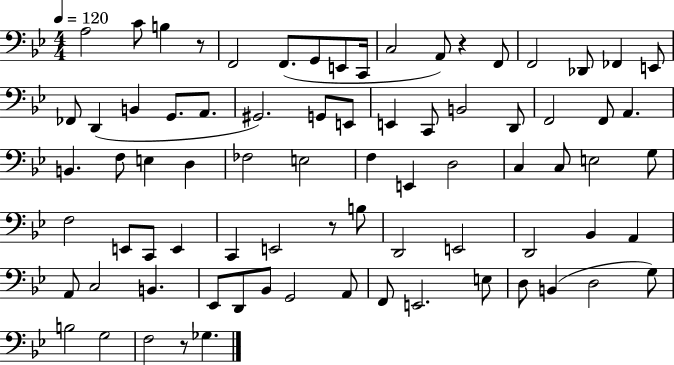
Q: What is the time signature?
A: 4/4